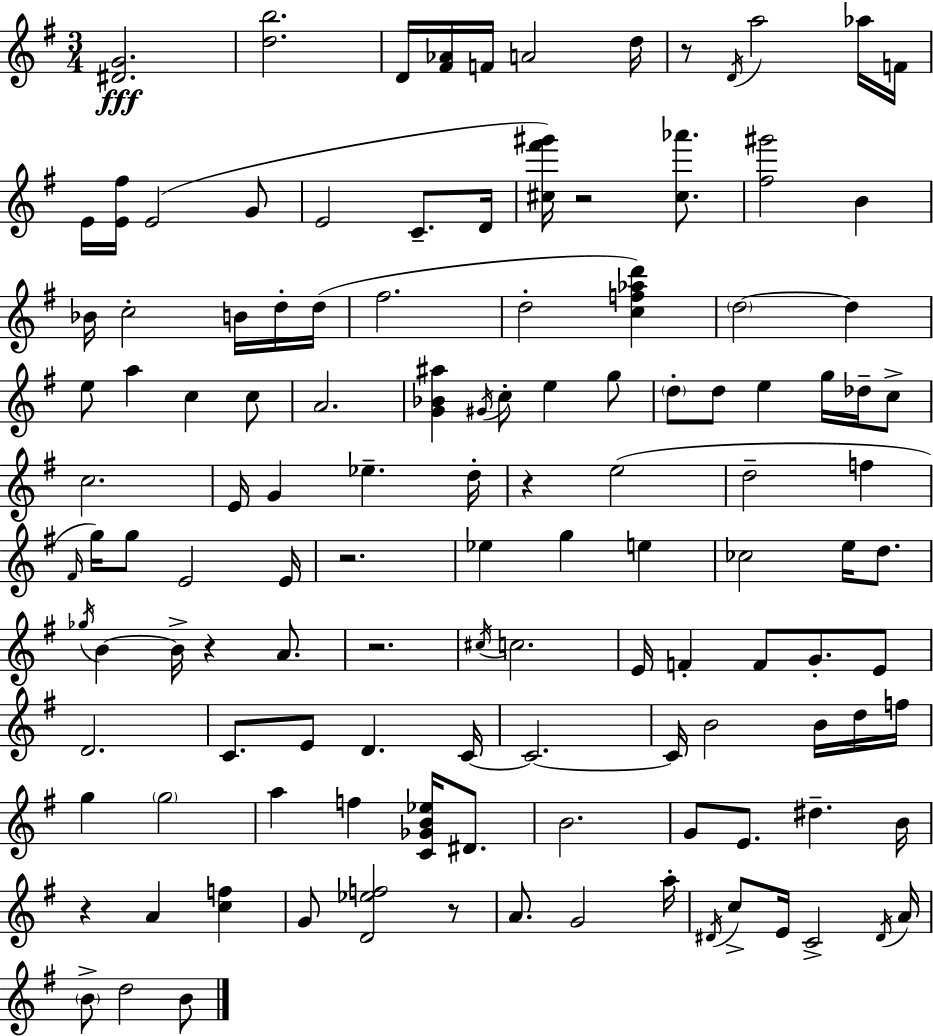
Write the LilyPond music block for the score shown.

{
  \clef treble
  \numericTimeSignature
  \time 3/4
  \key g \major
  <dis' g'>2.\fff | <d'' b''>2. | d'16 <fis' aes'>16 f'16 a'2 d''16 | r8 \acciaccatura { d'16 } a''2 aes''16 f'16 | \break e'16 <e' fis''>16 e'2( g'8 | e'2 c'8.-- d'16 | <cis'' fis''' gis'''>16) r2 <cis'' aes'''>8. | <fis'' gis'''>2 b'4 | \break bes'16 c''2-. b'16 d''16-. d''16( | fis''2. | d''2-. <c'' f'' aes'' d'''>4) | \parenthesize d''2~ d''4 | \break e''8 a''4 c''4 c''8 | a'2. | <g' bes' ais''>4 \acciaccatura { gis'16 } c''8-. e''4 g''8 | \parenthesize d''8-. d''8 e''4 g''16 des''16-- c''8-> | \break c''2. | e'16 g'4 ees''4.-- d''16-. | r4 e''2( | d''2-- f''4 | \break \grace { fis'16 }) g''16 g''8 e'2 e'16 | r2. | ees''4 g''4 e''4 | ces''2 e''16 d''8. | \break \acciaccatura { ges''16 } b'4~ b'16-> r4 a'8. | r2. | \acciaccatura { cis''16 } c''2. | e'16 f'4-. f'8 g'8.-. e'8 | \break d'2. | c'8. e'8 d'4. c'16~ | c'2.~ | c'16 b'2 b'16 d''16 f''16 | \break g''4 \parenthesize g''2 | a''4 f''4 <c' ges' b' ees''>16 dis'8. | b'2. | g'8 e'8. dis''4.-- b'16 | \break r4 a'4 <c'' f''>4 | g'8 <d' ees'' f''>2 r8 | a'8. g'2 a''16-. | \acciaccatura { dis'16 } c''8-> e'16 c'2-> \acciaccatura { dis'16 } a'16 | \break \parenthesize b'8-> d''2 b'8 | \bar "|."
}